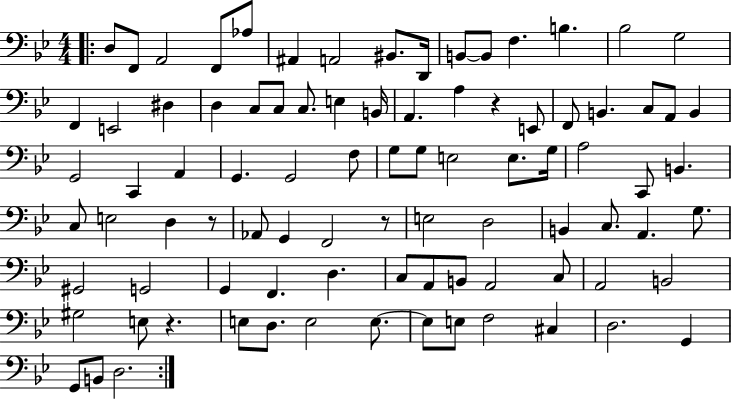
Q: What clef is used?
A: bass